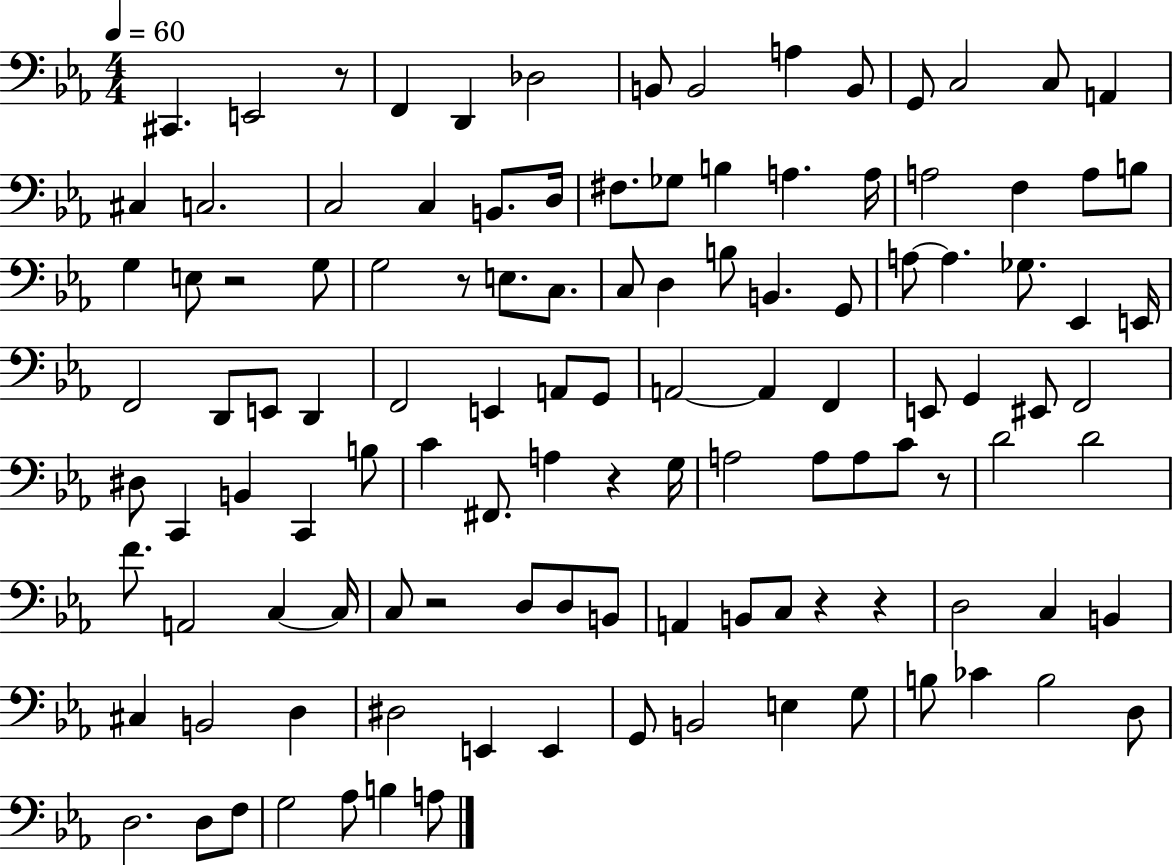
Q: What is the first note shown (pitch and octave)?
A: C#2